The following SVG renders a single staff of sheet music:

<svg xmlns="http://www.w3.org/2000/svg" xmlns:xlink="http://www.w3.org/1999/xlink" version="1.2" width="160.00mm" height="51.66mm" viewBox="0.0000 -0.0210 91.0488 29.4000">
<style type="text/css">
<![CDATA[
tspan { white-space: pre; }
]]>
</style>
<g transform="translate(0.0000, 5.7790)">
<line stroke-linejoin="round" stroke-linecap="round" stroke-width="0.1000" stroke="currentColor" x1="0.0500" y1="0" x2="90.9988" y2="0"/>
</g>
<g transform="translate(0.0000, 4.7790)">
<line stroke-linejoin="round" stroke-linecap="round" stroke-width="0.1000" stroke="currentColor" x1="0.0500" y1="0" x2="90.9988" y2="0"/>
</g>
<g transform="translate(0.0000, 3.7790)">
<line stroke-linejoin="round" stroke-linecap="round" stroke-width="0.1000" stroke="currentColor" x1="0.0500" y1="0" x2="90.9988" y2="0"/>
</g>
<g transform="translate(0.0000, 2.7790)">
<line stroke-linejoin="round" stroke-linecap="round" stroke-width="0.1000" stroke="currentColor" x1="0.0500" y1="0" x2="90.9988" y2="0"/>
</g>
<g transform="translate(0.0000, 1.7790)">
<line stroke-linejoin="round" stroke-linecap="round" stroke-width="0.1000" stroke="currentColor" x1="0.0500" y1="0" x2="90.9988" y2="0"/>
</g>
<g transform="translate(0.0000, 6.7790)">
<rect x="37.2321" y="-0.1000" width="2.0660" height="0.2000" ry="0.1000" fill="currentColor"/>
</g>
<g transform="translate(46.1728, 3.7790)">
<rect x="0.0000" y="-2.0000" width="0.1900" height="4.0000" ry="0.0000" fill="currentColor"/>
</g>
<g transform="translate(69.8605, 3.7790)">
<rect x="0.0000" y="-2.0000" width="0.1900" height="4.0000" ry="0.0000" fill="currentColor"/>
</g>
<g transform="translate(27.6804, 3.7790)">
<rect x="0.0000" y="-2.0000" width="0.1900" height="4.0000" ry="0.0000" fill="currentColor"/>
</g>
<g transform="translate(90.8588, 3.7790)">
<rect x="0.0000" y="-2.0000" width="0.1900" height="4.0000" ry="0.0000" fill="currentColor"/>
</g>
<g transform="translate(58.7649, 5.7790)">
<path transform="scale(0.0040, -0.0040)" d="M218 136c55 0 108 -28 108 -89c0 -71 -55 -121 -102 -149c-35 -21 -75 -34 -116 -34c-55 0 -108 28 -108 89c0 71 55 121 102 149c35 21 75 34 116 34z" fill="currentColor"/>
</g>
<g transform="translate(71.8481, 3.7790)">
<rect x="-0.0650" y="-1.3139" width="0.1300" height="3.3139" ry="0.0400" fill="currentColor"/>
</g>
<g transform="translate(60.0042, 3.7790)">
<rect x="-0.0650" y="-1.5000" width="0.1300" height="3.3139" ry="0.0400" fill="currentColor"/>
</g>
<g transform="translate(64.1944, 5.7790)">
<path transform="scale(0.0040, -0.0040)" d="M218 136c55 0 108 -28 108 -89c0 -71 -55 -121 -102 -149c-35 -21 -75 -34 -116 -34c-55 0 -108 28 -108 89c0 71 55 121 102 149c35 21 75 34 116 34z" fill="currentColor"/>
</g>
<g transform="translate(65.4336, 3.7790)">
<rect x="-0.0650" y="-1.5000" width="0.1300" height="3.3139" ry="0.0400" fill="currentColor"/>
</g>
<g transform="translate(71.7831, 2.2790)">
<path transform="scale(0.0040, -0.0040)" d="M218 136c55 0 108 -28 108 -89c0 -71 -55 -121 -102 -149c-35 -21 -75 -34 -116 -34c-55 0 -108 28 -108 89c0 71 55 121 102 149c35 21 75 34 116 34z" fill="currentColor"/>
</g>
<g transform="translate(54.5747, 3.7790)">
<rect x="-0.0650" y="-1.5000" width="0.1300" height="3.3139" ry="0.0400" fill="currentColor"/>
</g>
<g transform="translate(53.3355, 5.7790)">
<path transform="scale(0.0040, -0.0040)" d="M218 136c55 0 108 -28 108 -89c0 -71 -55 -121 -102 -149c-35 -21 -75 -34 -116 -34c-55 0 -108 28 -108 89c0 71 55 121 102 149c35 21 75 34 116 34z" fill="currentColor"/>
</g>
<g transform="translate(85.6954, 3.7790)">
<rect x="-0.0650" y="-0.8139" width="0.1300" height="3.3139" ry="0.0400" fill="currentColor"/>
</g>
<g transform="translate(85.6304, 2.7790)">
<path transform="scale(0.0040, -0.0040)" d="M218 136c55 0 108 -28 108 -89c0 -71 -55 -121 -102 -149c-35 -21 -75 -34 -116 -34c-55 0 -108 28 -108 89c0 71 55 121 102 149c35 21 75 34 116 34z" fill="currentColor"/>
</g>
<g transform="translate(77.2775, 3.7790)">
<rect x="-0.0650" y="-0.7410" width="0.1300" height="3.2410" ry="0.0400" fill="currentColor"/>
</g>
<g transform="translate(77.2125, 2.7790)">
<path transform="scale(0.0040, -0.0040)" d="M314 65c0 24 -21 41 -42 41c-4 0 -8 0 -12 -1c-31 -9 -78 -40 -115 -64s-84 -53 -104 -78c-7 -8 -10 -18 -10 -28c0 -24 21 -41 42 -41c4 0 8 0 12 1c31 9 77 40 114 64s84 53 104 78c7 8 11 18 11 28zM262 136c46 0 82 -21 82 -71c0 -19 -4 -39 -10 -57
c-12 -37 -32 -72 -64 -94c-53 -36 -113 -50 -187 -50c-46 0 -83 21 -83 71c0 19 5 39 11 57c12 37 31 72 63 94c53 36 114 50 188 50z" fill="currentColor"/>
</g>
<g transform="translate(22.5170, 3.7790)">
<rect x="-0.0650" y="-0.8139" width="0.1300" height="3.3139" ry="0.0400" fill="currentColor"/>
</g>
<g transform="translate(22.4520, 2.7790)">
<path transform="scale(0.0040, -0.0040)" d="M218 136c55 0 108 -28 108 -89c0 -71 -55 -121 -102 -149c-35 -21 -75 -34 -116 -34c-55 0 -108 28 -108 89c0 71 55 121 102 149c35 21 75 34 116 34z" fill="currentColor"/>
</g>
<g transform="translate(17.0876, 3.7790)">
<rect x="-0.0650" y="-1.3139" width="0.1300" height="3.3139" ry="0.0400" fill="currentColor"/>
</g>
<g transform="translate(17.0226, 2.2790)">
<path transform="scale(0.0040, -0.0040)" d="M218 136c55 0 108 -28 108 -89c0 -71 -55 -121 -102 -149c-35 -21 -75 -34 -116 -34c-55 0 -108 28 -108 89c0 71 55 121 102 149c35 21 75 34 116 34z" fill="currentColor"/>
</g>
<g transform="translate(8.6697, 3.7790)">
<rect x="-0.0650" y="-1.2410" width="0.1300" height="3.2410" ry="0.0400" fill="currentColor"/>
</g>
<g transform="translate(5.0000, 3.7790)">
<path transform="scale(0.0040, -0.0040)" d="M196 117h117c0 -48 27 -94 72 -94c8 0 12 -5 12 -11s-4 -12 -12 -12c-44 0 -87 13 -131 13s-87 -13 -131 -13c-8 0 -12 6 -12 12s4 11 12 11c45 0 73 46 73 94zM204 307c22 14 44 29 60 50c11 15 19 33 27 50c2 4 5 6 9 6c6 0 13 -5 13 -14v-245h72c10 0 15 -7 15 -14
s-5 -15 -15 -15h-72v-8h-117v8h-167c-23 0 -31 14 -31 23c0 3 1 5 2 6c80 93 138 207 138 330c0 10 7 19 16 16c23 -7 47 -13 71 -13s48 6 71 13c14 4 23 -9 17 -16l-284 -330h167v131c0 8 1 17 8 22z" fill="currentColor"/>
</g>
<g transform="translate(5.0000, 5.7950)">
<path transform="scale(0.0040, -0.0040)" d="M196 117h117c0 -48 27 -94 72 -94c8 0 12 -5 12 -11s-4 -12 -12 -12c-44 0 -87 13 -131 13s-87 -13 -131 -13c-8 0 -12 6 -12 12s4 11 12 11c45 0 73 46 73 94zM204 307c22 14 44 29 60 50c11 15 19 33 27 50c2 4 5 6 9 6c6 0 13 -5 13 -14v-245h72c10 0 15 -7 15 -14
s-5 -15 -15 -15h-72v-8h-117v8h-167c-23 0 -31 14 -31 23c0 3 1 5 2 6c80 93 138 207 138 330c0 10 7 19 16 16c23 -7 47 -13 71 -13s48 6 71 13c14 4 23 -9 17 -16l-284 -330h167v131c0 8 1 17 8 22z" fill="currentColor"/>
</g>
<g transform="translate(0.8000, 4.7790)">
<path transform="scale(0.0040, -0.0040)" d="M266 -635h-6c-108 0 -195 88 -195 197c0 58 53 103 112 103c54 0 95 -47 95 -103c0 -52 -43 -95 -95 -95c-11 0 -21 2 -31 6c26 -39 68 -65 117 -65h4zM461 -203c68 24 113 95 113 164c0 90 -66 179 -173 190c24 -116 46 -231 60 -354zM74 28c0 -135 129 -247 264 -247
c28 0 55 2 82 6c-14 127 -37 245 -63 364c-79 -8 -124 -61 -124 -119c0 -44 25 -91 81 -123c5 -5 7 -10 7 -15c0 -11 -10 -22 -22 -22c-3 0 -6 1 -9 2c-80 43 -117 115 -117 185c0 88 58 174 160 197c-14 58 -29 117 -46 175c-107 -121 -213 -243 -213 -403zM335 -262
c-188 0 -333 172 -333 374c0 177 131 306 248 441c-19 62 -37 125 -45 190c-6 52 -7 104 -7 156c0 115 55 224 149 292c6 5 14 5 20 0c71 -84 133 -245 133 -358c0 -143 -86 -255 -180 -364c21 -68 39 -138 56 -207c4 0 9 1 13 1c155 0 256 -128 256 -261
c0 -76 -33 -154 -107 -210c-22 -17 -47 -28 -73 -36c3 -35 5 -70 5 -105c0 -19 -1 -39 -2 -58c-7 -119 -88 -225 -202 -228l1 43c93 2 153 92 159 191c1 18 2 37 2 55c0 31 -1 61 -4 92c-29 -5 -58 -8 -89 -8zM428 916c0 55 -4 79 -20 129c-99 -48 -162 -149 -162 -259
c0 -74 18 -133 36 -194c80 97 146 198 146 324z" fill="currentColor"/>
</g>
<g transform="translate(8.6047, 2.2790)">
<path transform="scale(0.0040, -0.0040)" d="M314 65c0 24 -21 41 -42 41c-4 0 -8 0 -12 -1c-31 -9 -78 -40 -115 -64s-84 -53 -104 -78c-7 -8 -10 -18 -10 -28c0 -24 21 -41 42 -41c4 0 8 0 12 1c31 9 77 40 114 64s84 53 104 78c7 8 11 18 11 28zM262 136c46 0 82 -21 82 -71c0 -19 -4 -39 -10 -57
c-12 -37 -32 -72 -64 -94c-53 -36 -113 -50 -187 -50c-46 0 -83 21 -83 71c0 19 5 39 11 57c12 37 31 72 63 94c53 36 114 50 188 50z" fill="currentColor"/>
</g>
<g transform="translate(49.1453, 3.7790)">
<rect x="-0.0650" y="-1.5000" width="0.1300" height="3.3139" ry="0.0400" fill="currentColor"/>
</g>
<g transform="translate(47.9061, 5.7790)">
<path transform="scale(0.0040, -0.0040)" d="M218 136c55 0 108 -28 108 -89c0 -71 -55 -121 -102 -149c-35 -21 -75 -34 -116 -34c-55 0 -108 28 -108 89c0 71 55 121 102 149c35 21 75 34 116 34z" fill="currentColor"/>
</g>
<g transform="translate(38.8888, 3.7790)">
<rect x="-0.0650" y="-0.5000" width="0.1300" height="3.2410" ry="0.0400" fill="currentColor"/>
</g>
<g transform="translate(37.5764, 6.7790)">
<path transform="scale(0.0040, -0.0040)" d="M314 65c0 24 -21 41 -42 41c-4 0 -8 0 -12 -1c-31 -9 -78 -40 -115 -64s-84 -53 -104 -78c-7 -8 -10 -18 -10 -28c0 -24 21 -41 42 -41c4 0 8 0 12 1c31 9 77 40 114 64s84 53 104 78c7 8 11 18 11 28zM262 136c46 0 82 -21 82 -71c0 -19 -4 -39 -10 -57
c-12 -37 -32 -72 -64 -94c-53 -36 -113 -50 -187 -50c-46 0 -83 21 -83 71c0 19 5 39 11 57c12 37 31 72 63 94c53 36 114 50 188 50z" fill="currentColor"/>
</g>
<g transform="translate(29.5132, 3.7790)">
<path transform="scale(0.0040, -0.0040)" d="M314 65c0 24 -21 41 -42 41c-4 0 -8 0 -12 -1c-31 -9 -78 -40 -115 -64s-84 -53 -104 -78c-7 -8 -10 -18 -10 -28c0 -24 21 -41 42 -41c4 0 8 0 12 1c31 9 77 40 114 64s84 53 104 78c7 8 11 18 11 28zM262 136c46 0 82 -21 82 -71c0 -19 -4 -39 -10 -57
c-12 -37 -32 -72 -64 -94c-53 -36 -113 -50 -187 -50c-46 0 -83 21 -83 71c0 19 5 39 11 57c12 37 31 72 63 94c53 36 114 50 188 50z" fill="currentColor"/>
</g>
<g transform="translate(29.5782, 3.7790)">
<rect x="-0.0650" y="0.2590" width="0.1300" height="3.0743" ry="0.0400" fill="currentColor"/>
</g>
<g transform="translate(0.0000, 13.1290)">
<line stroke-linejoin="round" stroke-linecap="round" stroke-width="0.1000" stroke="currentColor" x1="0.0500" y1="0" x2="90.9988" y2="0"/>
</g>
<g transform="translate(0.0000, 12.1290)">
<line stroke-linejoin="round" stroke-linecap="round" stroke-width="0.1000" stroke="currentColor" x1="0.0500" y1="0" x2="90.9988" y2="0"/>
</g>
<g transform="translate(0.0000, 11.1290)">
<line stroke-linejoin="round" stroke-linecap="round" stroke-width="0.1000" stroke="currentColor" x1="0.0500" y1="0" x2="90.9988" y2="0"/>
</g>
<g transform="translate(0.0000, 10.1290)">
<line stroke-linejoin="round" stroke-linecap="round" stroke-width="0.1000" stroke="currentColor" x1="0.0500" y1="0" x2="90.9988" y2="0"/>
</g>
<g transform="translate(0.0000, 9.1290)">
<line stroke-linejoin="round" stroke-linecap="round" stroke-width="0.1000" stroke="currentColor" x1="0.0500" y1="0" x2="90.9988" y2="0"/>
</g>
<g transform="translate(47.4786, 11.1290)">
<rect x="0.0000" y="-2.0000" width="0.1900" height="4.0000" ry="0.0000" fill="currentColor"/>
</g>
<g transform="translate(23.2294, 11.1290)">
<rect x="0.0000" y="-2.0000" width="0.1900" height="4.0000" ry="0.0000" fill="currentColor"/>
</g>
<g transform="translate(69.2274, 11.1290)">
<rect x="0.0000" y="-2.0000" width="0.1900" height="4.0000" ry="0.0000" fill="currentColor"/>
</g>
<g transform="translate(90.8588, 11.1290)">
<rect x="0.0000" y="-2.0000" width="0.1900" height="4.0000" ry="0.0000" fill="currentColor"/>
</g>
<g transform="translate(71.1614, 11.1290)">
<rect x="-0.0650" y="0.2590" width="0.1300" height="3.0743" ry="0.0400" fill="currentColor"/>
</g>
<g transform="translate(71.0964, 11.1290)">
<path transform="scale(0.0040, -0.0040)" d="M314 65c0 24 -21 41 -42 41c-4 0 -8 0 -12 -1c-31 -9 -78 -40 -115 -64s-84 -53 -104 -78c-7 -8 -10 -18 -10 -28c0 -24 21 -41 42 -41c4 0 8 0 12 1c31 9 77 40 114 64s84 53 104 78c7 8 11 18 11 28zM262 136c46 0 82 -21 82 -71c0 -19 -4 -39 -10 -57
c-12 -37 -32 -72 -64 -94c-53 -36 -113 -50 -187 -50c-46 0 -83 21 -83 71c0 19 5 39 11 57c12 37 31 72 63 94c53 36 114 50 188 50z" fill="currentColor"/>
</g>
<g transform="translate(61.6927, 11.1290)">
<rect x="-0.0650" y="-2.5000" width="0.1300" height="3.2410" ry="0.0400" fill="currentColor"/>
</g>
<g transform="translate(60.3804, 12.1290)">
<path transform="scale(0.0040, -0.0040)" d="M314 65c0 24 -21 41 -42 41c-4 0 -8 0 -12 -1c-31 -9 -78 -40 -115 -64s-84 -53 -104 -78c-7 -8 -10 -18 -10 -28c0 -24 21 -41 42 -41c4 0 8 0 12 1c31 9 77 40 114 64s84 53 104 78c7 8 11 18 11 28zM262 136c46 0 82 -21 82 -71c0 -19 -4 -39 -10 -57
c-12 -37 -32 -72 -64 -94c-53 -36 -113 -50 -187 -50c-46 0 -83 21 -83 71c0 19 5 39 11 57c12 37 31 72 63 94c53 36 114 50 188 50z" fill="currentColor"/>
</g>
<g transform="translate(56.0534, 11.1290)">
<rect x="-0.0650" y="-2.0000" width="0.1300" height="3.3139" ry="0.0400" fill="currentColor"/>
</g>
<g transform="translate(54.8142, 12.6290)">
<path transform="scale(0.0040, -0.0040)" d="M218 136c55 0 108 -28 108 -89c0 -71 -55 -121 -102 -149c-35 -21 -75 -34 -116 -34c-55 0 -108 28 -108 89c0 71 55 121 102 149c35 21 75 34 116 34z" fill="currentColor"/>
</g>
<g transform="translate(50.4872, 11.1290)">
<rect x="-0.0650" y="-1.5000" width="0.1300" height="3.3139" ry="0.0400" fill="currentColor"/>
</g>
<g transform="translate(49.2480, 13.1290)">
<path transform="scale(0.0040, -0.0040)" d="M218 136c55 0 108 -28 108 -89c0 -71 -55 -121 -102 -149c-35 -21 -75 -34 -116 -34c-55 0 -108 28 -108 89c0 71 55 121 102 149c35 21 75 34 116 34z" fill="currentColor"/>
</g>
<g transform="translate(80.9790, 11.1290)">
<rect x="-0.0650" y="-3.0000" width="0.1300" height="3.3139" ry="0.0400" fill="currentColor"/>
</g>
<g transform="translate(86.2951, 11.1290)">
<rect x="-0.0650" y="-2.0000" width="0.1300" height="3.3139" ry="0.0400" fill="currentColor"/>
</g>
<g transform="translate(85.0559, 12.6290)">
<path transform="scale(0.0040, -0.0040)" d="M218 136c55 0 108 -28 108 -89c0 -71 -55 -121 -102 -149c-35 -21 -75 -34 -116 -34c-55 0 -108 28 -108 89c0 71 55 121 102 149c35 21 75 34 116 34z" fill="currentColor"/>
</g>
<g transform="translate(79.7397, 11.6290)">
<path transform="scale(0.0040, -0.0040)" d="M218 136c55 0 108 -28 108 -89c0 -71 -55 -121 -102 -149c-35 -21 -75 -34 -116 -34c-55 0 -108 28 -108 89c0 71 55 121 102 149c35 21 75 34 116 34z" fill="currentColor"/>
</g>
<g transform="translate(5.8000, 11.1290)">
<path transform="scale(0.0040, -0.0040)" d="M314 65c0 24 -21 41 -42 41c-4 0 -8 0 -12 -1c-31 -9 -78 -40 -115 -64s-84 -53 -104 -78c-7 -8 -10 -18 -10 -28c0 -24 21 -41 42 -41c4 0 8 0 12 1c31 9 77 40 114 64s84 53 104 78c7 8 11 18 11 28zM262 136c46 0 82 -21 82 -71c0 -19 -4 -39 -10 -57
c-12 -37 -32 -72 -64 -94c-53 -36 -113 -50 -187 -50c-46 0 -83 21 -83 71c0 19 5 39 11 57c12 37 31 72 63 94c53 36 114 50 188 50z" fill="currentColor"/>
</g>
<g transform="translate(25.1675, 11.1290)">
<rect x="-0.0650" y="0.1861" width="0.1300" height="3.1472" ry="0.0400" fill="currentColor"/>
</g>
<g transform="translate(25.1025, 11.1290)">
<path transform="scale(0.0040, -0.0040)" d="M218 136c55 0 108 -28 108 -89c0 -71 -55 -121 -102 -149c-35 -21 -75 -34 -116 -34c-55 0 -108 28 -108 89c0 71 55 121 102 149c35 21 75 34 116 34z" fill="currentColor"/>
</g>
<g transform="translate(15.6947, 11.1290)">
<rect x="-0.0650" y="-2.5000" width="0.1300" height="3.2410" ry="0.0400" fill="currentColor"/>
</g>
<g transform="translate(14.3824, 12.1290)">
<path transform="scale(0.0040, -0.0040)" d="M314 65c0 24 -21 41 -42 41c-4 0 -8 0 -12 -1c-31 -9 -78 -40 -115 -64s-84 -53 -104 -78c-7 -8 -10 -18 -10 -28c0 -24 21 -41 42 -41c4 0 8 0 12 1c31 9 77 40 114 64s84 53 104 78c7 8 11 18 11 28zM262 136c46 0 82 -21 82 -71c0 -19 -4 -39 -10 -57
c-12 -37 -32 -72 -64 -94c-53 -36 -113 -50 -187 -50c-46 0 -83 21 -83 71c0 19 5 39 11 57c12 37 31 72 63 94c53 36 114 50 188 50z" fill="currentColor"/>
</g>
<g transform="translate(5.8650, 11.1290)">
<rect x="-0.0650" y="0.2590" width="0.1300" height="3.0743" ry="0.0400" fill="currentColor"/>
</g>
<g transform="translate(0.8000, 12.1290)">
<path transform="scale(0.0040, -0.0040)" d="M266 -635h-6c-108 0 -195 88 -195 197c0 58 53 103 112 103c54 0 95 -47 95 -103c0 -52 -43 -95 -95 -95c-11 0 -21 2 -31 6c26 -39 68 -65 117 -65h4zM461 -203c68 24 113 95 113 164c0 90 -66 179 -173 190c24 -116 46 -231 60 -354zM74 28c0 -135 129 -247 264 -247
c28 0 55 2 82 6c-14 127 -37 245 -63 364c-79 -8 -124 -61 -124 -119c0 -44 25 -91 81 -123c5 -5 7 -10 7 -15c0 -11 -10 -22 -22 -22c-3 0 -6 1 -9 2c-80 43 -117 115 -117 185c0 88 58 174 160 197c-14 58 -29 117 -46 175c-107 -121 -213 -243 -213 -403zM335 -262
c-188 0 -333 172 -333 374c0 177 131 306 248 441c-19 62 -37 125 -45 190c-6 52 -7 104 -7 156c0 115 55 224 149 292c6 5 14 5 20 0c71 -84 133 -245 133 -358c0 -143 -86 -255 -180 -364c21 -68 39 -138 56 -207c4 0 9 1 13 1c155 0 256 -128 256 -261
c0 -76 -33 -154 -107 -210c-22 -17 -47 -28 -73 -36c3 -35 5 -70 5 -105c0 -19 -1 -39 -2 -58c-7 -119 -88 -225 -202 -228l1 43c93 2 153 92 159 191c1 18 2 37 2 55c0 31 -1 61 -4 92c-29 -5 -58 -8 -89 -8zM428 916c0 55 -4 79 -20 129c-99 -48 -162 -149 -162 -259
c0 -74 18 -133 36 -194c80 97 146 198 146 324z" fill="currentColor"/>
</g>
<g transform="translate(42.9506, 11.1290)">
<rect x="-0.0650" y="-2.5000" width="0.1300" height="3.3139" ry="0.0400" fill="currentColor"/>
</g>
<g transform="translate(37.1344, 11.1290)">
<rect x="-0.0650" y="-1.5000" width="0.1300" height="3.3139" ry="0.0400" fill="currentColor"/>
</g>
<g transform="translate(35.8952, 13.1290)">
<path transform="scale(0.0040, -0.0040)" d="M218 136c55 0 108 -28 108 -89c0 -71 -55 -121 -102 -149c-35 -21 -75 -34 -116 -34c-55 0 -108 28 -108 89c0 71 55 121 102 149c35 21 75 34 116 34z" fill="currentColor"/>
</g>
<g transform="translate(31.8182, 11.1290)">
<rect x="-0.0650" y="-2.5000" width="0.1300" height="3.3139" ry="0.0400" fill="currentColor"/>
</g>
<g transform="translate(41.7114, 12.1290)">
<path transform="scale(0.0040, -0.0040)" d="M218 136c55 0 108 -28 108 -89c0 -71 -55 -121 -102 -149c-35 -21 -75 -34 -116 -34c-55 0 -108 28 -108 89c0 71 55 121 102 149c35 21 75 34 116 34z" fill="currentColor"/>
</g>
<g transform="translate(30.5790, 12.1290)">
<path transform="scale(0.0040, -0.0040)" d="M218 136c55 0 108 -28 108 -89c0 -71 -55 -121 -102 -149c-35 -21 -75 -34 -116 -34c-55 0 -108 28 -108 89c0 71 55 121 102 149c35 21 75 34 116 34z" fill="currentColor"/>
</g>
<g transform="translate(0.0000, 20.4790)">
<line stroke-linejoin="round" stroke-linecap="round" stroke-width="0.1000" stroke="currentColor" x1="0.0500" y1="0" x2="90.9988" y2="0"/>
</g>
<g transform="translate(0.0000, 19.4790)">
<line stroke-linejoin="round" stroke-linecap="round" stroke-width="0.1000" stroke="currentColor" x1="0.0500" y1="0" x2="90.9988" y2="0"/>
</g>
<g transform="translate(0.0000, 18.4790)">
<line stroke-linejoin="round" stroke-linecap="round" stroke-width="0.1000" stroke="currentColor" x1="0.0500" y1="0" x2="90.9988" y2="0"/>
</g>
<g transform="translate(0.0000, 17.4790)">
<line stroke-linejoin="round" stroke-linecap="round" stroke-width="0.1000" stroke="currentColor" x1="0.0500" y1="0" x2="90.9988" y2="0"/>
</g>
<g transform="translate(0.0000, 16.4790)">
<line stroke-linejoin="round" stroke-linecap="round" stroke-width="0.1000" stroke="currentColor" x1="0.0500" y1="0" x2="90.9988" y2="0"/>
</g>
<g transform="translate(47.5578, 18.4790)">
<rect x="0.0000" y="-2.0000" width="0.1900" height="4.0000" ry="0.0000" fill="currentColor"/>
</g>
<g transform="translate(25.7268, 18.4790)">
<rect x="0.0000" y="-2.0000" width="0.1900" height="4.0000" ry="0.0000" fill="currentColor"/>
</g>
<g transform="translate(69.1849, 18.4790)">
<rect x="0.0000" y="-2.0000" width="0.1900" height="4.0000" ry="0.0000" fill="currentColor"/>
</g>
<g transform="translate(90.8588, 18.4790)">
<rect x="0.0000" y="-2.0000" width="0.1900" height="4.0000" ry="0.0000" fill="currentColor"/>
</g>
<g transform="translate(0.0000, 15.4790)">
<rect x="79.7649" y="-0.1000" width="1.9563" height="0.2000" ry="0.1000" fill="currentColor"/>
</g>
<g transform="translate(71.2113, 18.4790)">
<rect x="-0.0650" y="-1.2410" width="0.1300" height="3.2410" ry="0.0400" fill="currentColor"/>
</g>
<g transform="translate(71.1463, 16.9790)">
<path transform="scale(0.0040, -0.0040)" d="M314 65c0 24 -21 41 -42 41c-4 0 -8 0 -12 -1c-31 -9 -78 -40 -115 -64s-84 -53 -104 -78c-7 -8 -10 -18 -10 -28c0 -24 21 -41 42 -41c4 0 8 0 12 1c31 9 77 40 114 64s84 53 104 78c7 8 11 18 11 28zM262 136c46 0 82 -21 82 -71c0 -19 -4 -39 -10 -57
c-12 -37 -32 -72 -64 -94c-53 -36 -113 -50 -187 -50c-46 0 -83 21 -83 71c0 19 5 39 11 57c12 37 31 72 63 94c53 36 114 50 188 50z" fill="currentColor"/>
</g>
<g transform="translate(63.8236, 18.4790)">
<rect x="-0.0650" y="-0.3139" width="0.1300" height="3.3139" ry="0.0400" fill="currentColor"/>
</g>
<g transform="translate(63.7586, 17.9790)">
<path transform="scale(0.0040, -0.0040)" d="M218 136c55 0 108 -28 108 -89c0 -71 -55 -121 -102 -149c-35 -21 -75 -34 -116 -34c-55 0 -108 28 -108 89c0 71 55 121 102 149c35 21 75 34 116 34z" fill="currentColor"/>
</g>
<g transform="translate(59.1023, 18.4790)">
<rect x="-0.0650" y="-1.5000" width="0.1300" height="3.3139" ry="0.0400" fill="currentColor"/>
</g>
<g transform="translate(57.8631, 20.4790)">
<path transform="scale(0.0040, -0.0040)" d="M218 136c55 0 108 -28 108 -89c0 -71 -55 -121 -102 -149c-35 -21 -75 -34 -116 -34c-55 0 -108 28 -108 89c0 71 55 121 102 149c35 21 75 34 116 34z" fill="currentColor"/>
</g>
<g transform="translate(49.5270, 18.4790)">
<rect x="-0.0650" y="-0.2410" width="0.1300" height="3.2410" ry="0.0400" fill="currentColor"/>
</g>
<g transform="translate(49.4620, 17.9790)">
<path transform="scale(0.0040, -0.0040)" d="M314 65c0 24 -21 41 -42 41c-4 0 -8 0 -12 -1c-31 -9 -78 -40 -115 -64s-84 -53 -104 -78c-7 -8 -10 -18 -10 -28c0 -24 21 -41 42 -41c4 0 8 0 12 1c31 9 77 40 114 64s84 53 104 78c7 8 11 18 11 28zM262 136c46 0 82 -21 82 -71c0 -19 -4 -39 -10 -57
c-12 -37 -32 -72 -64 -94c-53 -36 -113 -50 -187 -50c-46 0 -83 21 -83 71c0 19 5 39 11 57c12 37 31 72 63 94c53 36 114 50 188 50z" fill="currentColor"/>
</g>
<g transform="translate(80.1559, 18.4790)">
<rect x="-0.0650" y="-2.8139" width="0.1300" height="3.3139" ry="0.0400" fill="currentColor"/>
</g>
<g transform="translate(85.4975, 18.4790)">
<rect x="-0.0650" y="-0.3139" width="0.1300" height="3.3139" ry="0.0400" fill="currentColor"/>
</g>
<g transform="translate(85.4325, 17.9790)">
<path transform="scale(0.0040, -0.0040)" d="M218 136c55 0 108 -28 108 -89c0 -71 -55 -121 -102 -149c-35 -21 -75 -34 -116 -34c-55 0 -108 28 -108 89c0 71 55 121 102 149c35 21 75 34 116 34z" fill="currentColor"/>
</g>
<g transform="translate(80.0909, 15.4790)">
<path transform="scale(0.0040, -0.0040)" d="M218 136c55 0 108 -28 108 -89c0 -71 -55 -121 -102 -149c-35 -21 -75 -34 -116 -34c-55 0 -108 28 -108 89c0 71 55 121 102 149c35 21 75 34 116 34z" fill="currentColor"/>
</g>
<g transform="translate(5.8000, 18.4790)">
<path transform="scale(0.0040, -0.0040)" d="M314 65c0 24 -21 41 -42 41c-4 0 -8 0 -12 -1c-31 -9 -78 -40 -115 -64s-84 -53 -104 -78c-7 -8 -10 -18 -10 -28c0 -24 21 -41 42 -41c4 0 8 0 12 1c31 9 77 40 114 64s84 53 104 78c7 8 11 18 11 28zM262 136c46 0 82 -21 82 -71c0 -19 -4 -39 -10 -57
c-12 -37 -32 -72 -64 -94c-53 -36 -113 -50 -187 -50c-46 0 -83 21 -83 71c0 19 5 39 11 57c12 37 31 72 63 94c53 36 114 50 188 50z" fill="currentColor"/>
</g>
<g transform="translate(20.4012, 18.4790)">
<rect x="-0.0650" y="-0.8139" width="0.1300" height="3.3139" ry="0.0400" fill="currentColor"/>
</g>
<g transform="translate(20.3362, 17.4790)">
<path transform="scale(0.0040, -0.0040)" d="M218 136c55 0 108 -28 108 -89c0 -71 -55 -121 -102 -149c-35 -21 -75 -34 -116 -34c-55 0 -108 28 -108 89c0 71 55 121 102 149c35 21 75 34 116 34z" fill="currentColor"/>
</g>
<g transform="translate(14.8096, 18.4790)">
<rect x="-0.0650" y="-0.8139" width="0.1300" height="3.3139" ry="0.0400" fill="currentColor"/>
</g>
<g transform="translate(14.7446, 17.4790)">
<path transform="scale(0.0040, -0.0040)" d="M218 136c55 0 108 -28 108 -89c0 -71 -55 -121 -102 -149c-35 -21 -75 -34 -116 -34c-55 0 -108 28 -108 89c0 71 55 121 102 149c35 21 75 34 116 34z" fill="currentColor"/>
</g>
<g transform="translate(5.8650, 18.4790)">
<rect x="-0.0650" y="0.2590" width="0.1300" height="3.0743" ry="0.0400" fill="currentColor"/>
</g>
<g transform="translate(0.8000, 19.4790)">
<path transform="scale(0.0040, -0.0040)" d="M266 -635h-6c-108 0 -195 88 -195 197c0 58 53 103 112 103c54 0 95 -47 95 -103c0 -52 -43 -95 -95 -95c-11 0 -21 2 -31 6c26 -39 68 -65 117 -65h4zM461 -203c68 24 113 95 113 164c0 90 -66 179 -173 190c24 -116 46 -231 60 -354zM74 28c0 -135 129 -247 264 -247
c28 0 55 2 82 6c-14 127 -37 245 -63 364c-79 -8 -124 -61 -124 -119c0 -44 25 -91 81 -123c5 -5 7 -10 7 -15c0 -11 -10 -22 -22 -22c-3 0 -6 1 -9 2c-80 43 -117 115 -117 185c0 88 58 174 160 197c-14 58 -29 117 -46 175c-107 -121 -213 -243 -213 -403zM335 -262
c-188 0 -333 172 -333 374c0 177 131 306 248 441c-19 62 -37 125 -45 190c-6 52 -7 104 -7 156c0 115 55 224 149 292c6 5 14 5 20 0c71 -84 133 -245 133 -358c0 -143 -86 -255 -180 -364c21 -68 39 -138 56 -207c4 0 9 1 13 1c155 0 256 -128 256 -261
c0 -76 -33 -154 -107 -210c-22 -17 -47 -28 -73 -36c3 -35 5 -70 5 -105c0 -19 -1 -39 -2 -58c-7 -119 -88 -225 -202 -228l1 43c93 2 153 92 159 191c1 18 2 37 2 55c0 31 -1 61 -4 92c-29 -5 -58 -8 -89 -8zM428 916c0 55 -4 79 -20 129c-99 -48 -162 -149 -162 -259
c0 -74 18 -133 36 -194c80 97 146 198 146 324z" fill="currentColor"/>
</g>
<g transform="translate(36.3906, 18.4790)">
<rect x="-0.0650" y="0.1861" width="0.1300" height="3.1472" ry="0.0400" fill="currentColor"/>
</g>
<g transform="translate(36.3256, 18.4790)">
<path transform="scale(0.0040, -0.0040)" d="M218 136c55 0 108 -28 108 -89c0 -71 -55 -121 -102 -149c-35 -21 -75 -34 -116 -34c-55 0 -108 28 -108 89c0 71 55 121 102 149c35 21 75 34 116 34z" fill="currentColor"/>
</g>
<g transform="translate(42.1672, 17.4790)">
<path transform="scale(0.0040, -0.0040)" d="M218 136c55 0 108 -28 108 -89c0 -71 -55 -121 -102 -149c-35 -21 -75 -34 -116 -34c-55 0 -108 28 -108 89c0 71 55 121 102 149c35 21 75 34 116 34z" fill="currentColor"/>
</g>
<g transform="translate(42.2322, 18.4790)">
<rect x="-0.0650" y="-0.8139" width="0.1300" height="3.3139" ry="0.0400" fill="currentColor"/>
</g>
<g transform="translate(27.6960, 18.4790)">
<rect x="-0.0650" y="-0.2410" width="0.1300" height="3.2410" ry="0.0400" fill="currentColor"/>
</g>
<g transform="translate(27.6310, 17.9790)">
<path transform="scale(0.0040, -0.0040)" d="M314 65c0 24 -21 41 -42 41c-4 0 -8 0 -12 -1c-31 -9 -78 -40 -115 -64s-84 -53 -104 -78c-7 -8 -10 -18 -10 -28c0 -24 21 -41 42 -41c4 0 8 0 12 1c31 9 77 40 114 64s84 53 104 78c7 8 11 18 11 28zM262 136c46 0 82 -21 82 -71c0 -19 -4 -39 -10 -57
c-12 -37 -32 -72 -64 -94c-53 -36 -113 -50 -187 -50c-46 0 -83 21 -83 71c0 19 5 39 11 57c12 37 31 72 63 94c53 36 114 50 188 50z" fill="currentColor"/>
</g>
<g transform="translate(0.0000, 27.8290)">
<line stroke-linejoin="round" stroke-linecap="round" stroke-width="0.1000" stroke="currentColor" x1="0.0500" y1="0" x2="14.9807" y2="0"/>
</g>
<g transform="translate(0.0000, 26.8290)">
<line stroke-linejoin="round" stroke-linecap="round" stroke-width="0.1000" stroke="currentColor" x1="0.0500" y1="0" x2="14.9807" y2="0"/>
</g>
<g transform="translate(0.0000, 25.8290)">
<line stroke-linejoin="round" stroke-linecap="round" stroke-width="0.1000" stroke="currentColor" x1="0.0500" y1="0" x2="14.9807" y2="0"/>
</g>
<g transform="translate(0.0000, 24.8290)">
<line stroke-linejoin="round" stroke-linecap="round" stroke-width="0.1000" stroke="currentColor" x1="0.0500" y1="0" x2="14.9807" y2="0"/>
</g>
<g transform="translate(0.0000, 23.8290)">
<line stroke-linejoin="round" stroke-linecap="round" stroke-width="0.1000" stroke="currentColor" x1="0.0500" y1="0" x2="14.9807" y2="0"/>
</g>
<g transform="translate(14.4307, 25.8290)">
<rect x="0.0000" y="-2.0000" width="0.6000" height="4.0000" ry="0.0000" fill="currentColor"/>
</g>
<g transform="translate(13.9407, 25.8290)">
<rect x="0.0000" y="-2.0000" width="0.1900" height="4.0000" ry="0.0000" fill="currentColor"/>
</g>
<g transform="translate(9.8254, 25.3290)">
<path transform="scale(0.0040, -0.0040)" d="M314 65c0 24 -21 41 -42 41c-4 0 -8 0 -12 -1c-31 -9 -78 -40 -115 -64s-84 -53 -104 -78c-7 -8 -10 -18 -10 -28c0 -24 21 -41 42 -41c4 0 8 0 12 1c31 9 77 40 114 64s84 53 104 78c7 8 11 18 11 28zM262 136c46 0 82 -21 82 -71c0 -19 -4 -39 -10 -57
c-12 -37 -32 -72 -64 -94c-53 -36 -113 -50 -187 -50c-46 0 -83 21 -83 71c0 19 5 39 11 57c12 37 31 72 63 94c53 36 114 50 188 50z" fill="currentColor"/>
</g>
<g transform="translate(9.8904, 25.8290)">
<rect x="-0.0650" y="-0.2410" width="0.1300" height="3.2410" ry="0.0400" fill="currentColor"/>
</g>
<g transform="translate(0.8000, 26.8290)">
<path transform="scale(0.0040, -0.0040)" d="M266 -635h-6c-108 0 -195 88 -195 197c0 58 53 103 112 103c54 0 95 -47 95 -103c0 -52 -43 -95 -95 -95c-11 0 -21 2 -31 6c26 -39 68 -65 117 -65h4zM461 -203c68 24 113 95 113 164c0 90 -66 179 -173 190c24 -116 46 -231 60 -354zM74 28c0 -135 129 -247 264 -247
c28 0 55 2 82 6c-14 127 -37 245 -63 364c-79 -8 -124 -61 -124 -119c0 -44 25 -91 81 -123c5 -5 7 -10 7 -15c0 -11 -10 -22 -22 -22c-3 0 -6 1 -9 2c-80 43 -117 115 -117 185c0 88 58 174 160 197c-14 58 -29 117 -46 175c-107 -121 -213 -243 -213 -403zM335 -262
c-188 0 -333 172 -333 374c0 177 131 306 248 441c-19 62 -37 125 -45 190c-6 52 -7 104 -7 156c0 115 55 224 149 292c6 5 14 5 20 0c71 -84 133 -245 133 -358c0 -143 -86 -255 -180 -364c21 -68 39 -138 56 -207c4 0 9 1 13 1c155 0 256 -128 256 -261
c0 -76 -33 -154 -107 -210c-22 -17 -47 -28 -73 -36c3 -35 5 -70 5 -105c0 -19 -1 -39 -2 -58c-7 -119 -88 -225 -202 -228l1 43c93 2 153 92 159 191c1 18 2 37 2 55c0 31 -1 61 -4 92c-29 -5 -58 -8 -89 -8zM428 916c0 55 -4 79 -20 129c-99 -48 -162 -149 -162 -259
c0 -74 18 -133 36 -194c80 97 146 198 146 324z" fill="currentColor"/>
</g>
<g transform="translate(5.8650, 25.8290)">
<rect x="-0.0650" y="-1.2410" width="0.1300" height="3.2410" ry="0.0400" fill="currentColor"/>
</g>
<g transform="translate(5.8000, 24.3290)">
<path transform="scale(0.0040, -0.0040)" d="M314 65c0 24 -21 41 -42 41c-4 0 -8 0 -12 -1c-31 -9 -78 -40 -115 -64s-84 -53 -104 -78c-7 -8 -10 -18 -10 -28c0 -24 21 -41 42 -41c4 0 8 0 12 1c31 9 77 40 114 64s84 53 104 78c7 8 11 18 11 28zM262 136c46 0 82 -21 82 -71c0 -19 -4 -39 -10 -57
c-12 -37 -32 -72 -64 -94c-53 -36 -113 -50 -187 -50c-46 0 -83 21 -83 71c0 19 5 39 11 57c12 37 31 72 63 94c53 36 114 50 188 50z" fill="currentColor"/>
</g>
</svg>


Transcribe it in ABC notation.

X:1
T:
M:4/4
L:1/8
K:C
e4 e2 d2 | B4 C4 | E2 E2 E2 E2 | e2 d4 d2 |
B4 G4 | B2 G2 E2 G2 | E2 F2 G4 | B4 A2 F2 |
B4 d2 d2 | c4 B2 d2 | c4 E2 c2 | e4 a2 c2 |
e4 c4 |]